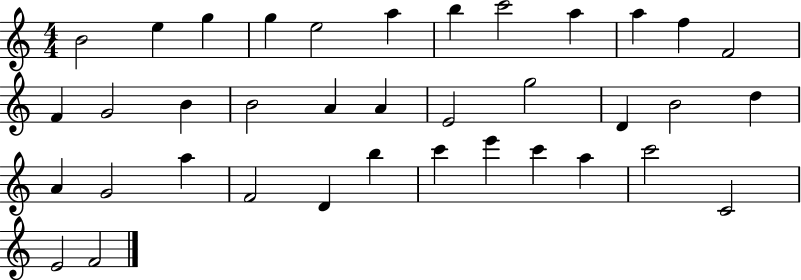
B4/h E5/q G5/q G5/q E5/h A5/q B5/q C6/h A5/q A5/q F5/q F4/h F4/q G4/h B4/q B4/h A4/q A4/q E4/h G5/h D4/q B4/h D5/q A4/q G4/h A5/q F4/h D4/q B5/q C6/q E6/q C6/q A5/q C6/h C4/h E4/h F4/h